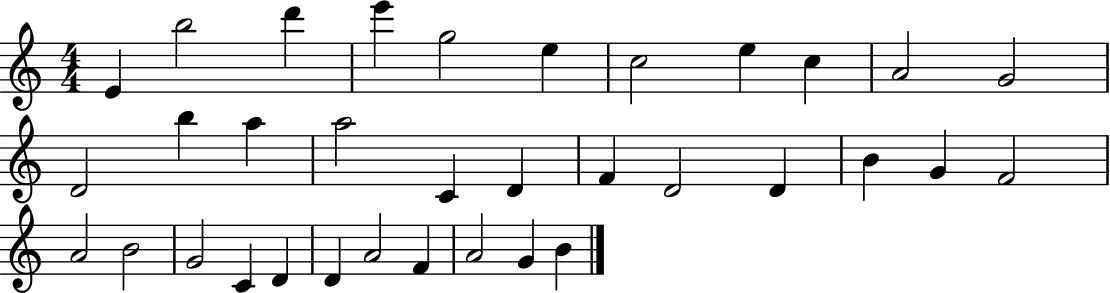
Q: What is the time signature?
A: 4/4